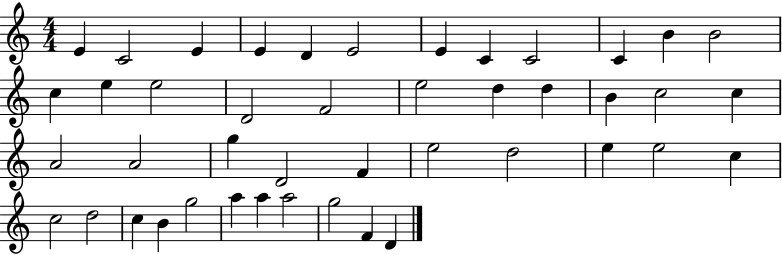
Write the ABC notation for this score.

X:1
T:
M:4/4
L:1/8
K:C
E2 C4 E2 | E2 D2 E4 | E2 C2 C4 | C2 B2 B4 |
c2 e2 e4 | D4 F4 | e4 d2 d2 | B2 c4 c2 |
A4 A4 | g2 D4 F2 | e4 d4 | e2 e4 c2 |
c4 d4 | c2 B2 g4 | a2 a2 a4 | g4 F2 D2 |]